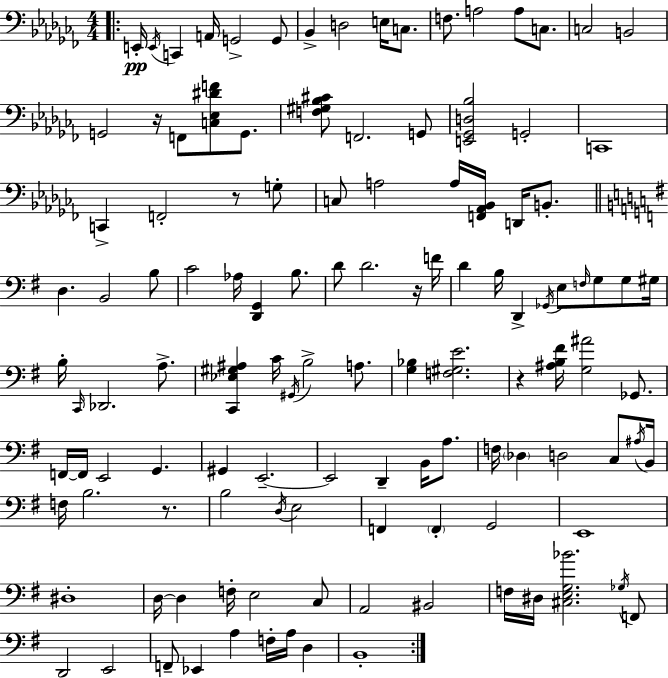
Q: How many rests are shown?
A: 5